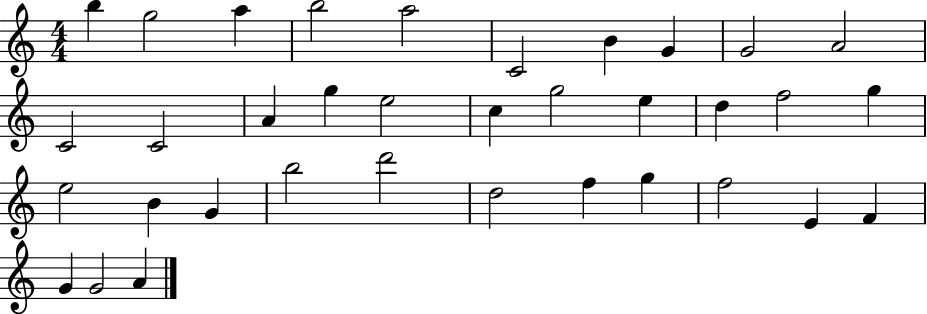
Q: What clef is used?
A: treble